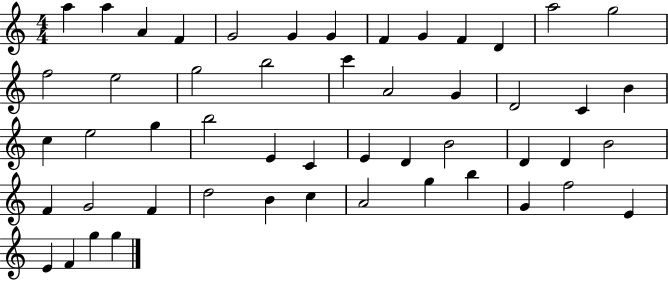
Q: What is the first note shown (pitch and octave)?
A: A5